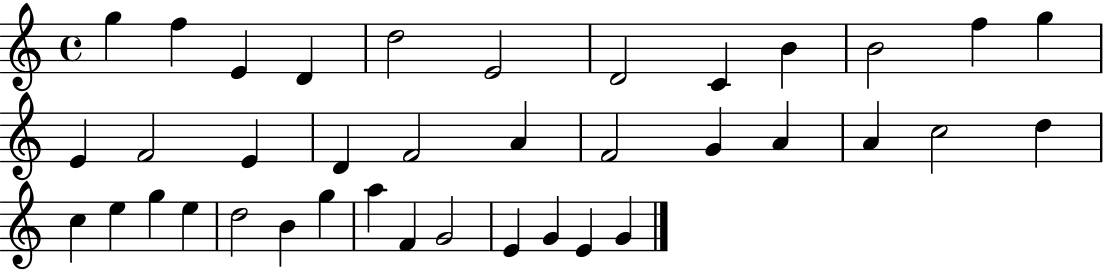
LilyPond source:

{
  \clef treble
  \time 4/4
  \defaultTimeSignature
  \key c \major
  g''4 f''4 e'4 d'4 | d''2 e'2 | d'2 c'4 b'4 | b'2 f''4 g''4 | \break e'4 f'2 e'4 | d'4 f'2 a'4 | f'2 g'4 a'4 | a'4 c''2 d''4 | \break c''4 e''4 g''4 e''4 | d''2 b'4 g''4 | a''4 f'4 g'2 | e'4 g'4 e'4 g'4 | \break \bar "|."
}